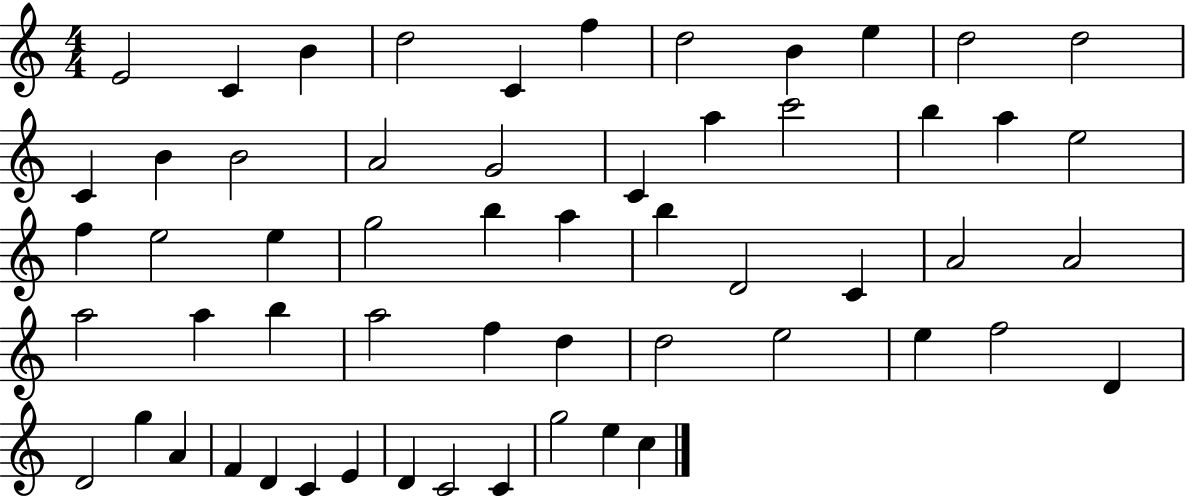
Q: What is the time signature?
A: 4/4